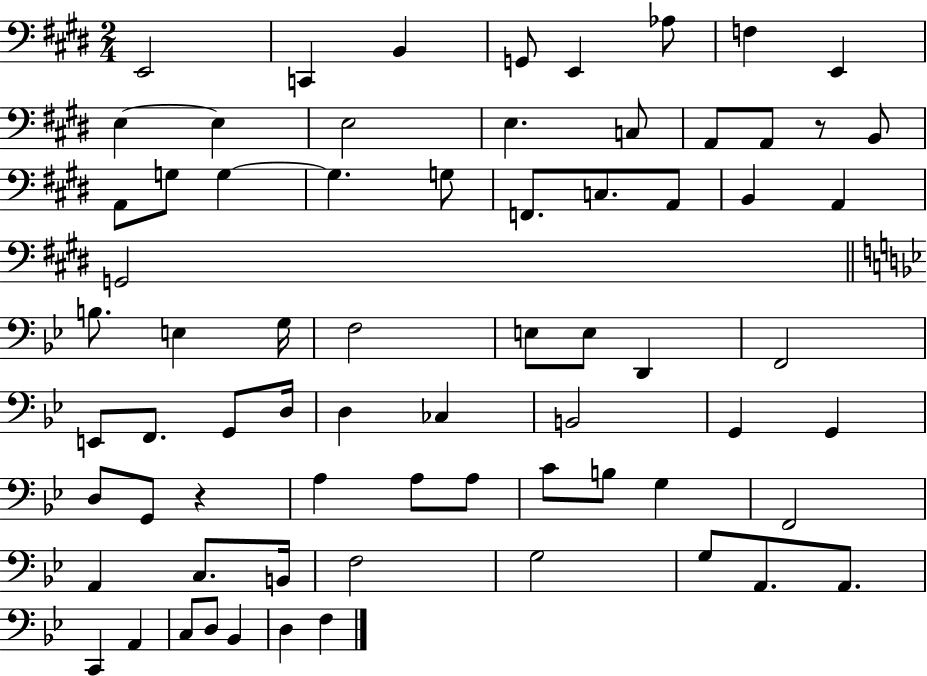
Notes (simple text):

E2/h C2/q B2/q G2/e E2/q Ab3/e F3/q E2/q E3/q E3/q E3/h E3/q. C3/e A2/e A2/e R/e B2/e A2/e G3/e G3/q G3/q. G3/e F2/e. C3/e. A2/e B2/q A2/q G2/h B3/e. E3/q G3/s F3/h E3/e E3/e D2/q F2/h E2/e F2/e. G2/e D3/s D3/q Cb3/q B2/h G2/q G2/q D3/e G2/e R/q A3/q A3/e A3/e C4/e B3/e G3/q F2/h A2/q C3/e. B2/s F3/h G3/h G3/e A2/e. A2/e. C2/q A2/q C3/e D3/e Bb2/q D3/q F3/q